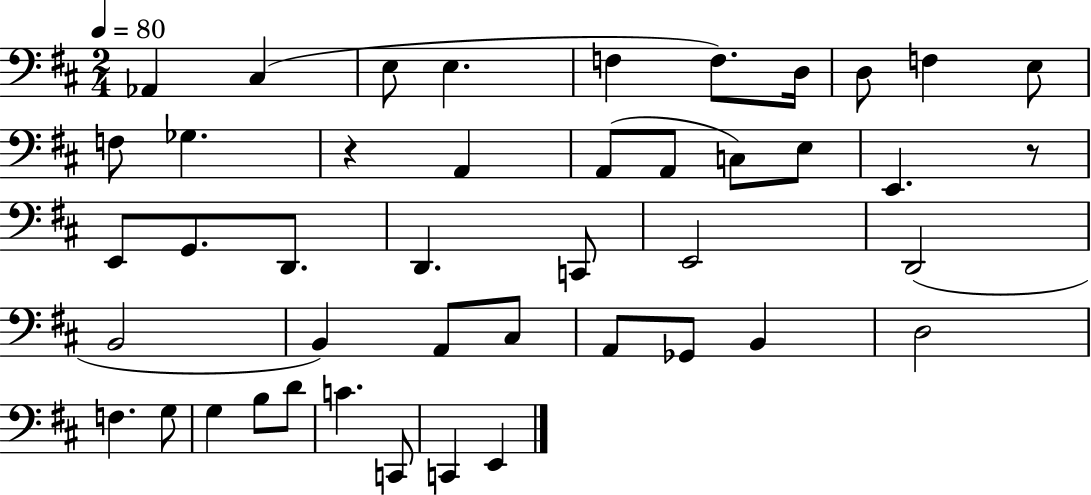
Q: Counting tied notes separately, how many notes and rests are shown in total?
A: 44